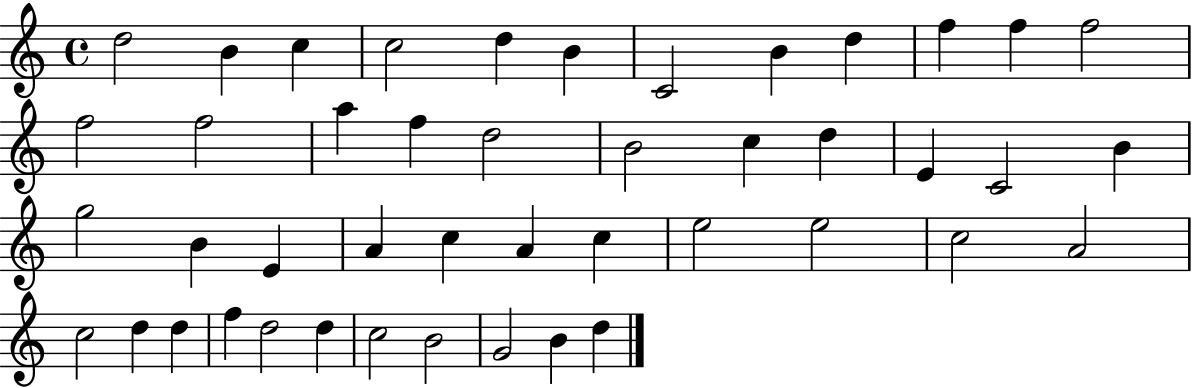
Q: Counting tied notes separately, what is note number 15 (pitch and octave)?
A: A5